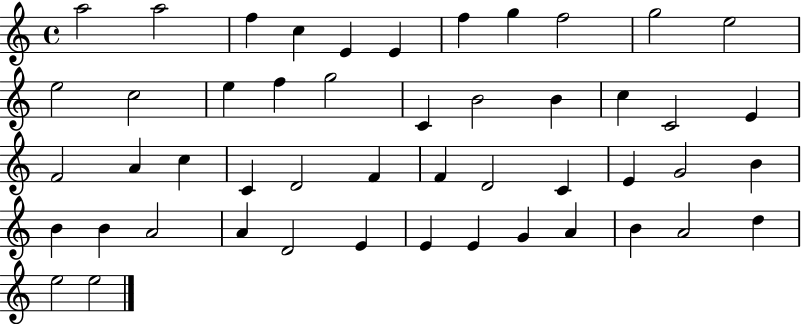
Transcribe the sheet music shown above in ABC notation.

X:1
T:
M:C
L:1/8
K:C
a4 a4 | f2 c2 E2 E2 | f2 g2 f4 | g4 e4 |
e4 c4 | e2 f2 g4 | C2 B4 B2 | c2 C4 E2 |
F4 A2 c2 | C2 D4 F2 | F2 D4 C2 | E2 G4 B2 |
B2 B2 A4 | A2 D4 E2 | E2 E2 G2 A2 | B2 A4 d2 |
e4 e4 |]